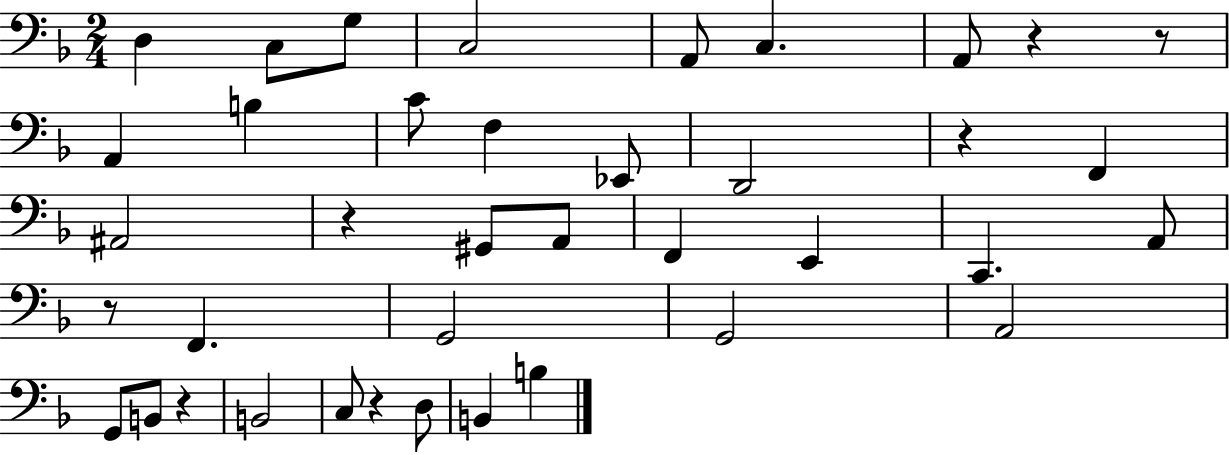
D3/q C3/e G3/e C3/h A2/e C3/q. A2/e R/q R/e A2/q B3/q C4/e F3/q Eb2/e D2/h R/q F2/q A#2/h R/q G#2/e A2/e F2/q E2/q C2/q. A2/e R/e F2/q. G2/h G2/h A2/h G2/e B2/e R/q B2/h C3/e R/q D3/e B2/q B3/q